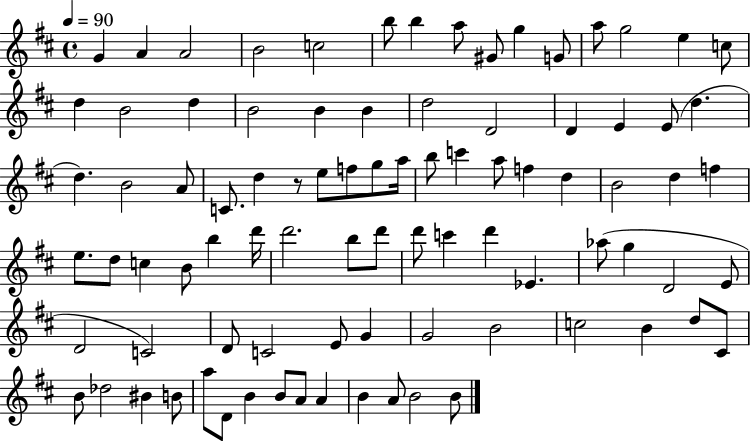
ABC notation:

X:1
T:
M:C
L:1/8
Q:1/4=90
K:D
G2 A2 A4 | B4 =c4 | b b2 a ^G =g2 =G | a g4 e2 =c |
d2 B4 d2 | B4 B2 B2 | d4 D4 | D2 E2 (E d3 |
d3) B4 A | =C3/2 d2 z e =f g a/2 | b =c'2 a =f2 d2 | B4 d2 =f2 |
e3/2 d =c2 B b2 d'/2 | d'6 b d' | d' =c'2 d'2 _E3 | (_a g2 D4 E |
D4 =C4) | D =C4 E G2 | G4 B4 | =c4 B2 d ^C |
B _d4 ^B2 =B | a D B2 B A A2 | B2 A B4 B |]